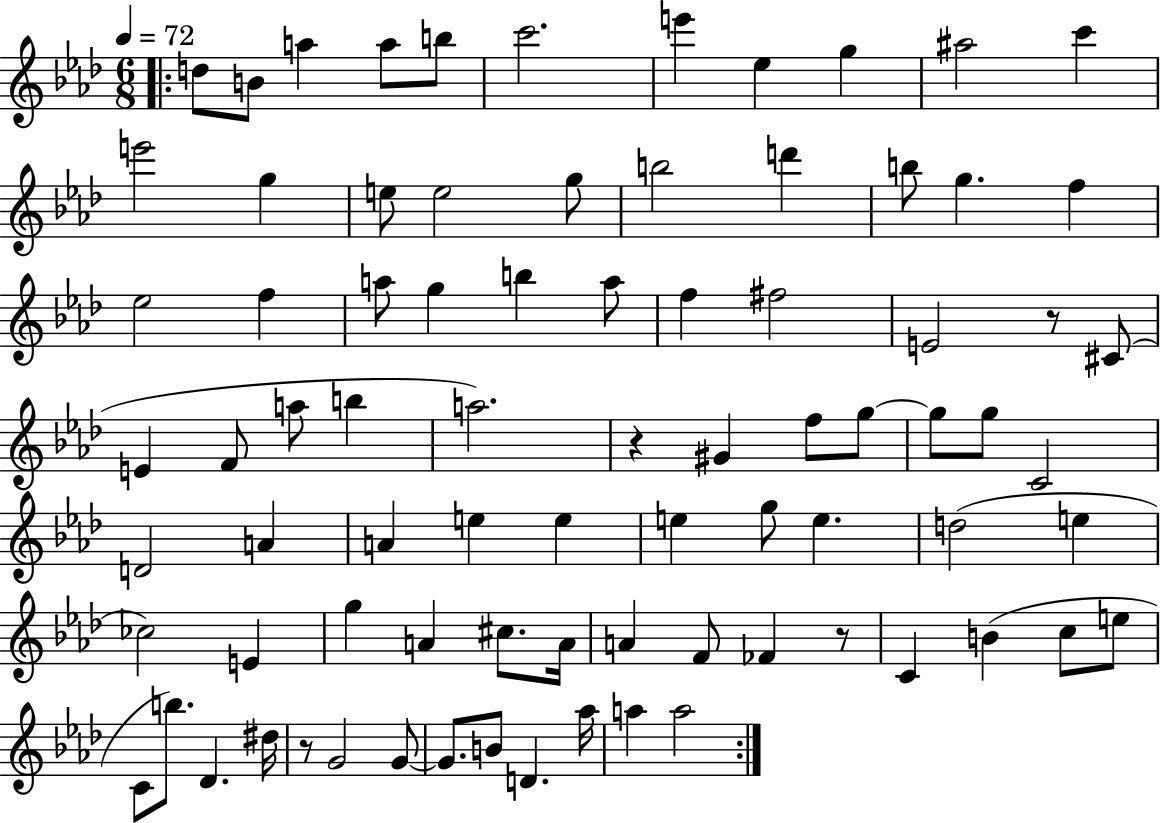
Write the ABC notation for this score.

X:1
T:
M:6/8
L:1/8
Q:1/4=72
K:Ab
|: =d =B =a2 =a =b | c'6 | =e'2 _e2 g2 | ^a4 c'2 |
=e'4 g2 | =e =e4 g | =b4 =d'2 | =b g3 f2 |
e4 f2 | =a g2 =b2 =a | f2 ^f4 | =E4 z (^C |
=E2 F =a =b2 | =a6) | z2 ^G2 f =g- | g g C4 |
=D4 =A2 | =A2 =e2 =e2 | =e2 g =e3 | (=d4 =e2 |
_c4) =E2 | g2 =A2 ^c3/2 =A/2 | =A2 F _F2 z | C2 (=B2 c =e |
C =b3/2) D3 ^d/2 | z G4 G- | G3/2 =B =D3 a/2 | =a2 =a4 :|